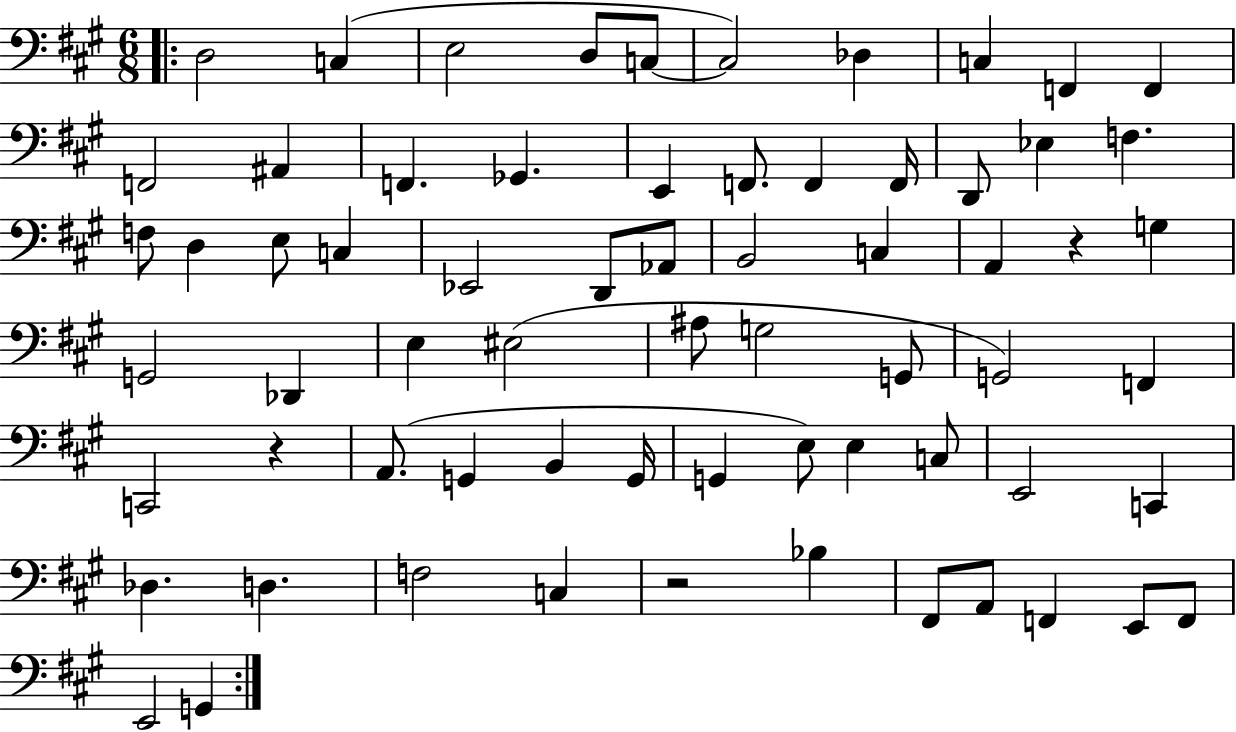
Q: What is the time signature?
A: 6/8